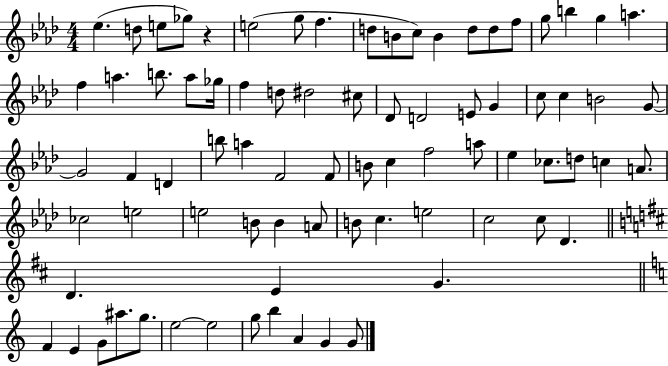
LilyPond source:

{
  \clef treble
  \numericTimeSignature
  \time 4/4
  \key aes \major
  ees''4.( d''8 e''8 ges''8) r4 | e''2( g''8 f''4. | d''8 b'8 c''8) b'4 d''8 d''8 f''8 | g''8 b''4 g''4 a''4. | \break f''4 a''4. b''8. a''8 ges''16 | f''4 d''8 dis''2 cis''8 | des'8 d'2 e'8 g'4 | c''8 c''4 b'2 g'8~ | \break g'2 f'4 d'4 | b''8 a''4 f'2 f'8 | b'8 c''4 f''2 a''8 | ees''4 ces''8. d''8 c''4 a'8. | \break ces''2 e''2 | e''2 b'8 b'4 a'8 | b'8 c''4. e''2 | c''2 c''8 des'4. | \break \bar "||" \break \key b \minor d'4. e'4 g'4. | \bar "||" \break \key c \major f'4 e'4 g'8 ais''8. g''8. | e''2~ e''2 | g''8 b''4 a'4 g'4 g'8 | \bar "|."
}